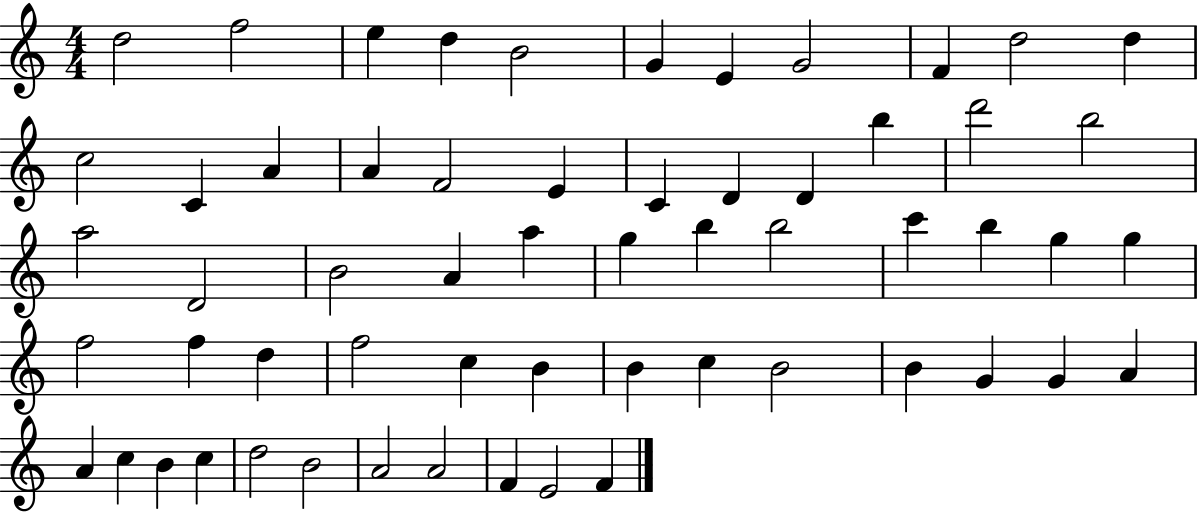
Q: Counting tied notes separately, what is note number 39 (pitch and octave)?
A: F5